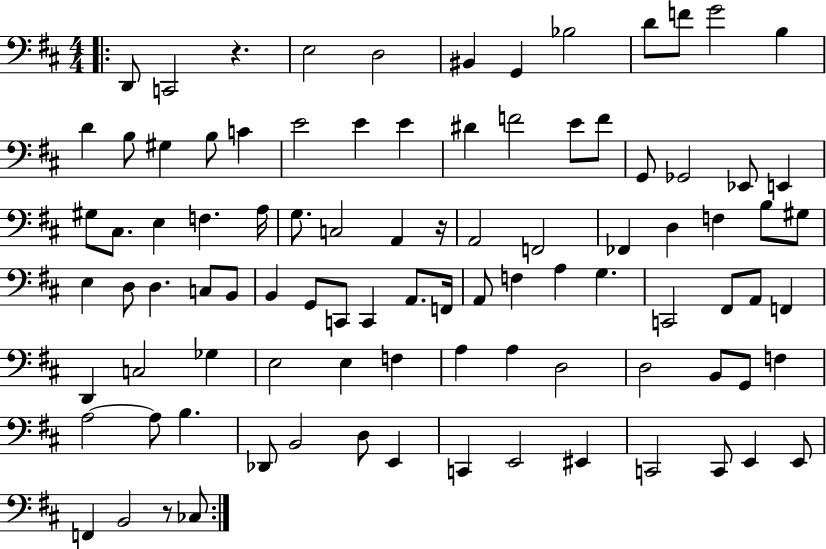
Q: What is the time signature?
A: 4/4